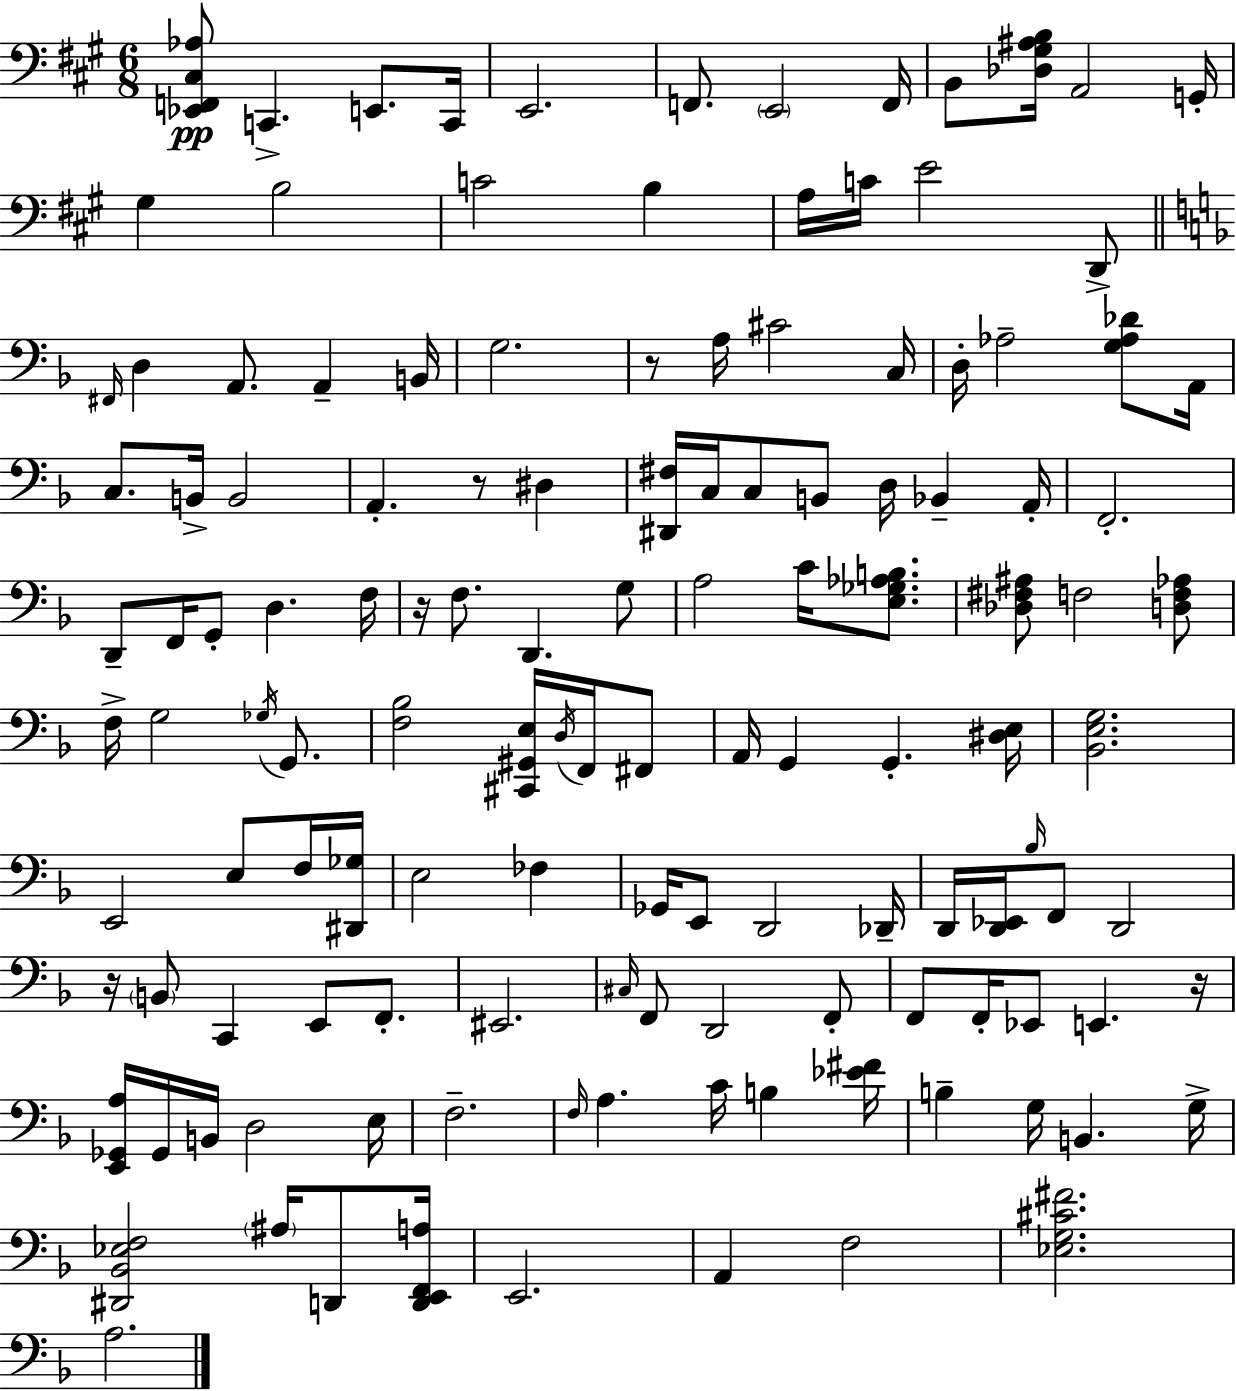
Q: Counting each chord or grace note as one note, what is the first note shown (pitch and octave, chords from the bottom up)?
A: [Eb2,F2,C#3,Ab3]